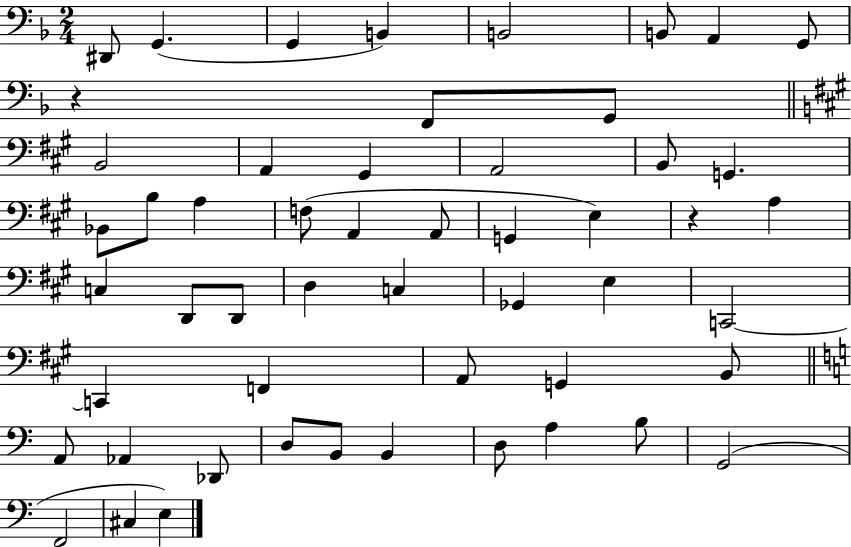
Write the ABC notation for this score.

X:1
T:
M:2/4
L:1/8
K:F clef=bass
^D,, (G,,3 | G,,2 =B,,2) | =B,,4 | =B,, A,,2 G,, |
z2 F,, G,, ||
K:A clef=bass
B,,4 | A,,2 G,,2 | A,,4 | B,, =G,,3 |
_B,, =B, A,2 | (=F, A,,2 A,, | =G,,2 E,2) | z2 A,2 |
=C,2 D,, D,, | D,2 =C,2 | _G,,2 E,2 | =C,,4- |
=C,,2 =F,,2 | A,, =G,,2 B,, ||
K:C clef=bass
A,, _A,,2 _D,, | D, B,, B,,2 | D, A,2 B, | (G,,4 |
F,,4 | ^C,2 E,2) |]